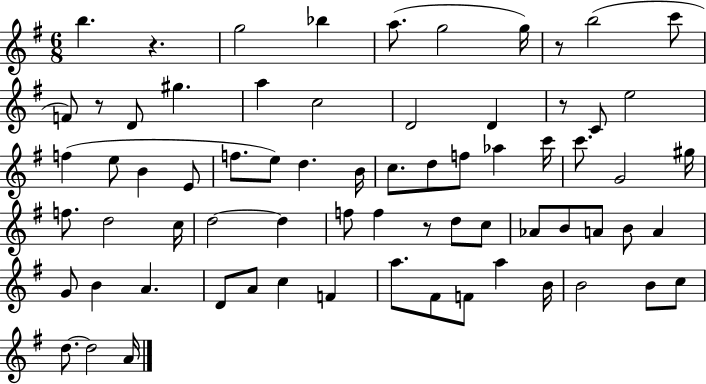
B5/q. R/q. G5/h Bb5/q A5/e. G5/h G5/s R/e B5/h C6/e F4/e R/e D4/e G#5/q. A5/q C5/h D4/h D4/q R/e C4/e E5/h F5/q E5/e B4/q E4/e F5/e. E5/e D5/q. B4/s C5/e. D5/e F5/e Ab5/q C6/s C6/e. G4/h G#5/s F5/e. D5/h C5/s D5/h D5/q F5/e F5/q R/e D5/e C5/e Ab4/e B4/e A4/e B4/e A4/q G4/e B4/q A4/q. D4/e A4/e C5/q F4/q A5/e. F#4/e F4/e A5/q B4/s B4/h B4/e C5/e D5/e. D5/h A4/s